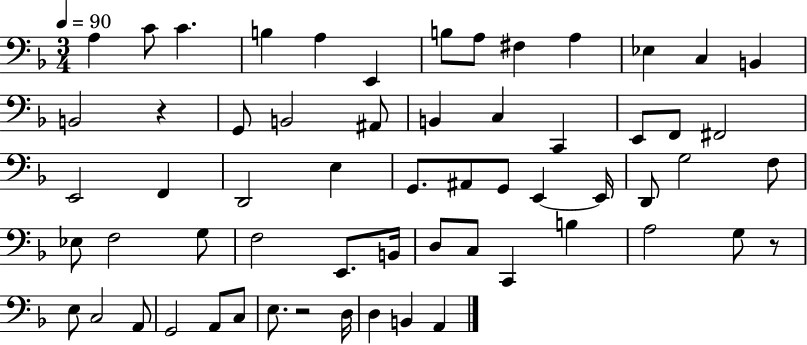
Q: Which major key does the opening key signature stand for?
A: F major